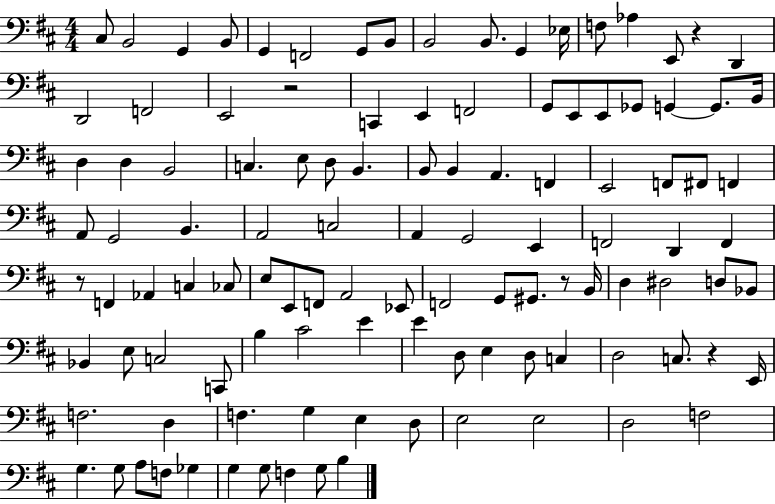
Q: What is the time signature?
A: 4/4